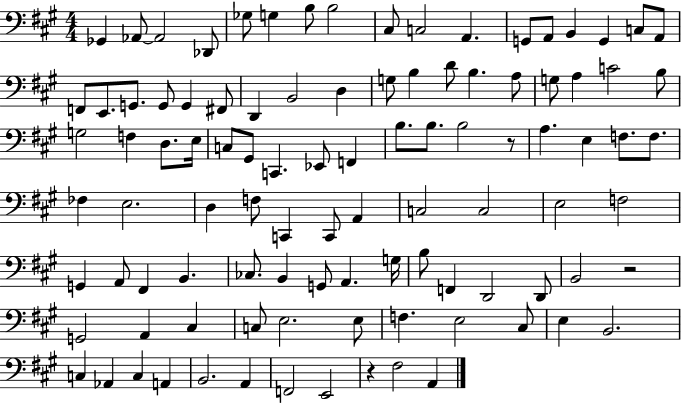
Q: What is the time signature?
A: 4/4